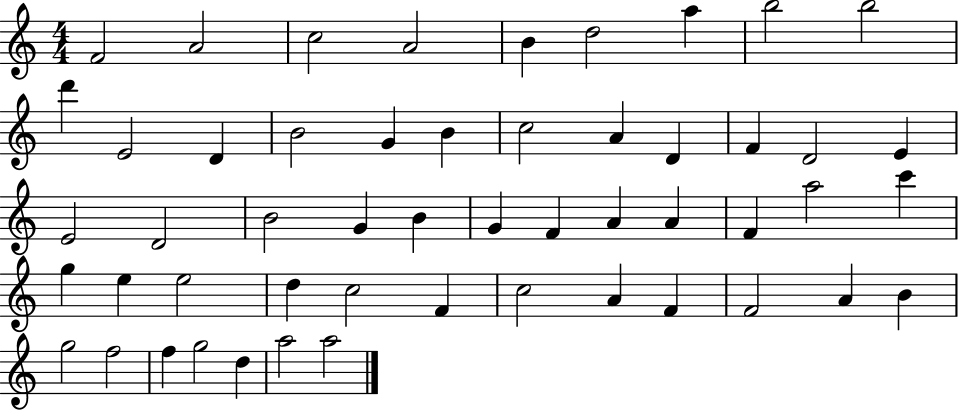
{
  \clef treble
  \numericTimeSignature
  \time 4/4
  \key c \major
  f'2 a'2 | c''2 a'2 | b'4 d''2 a''4 | b''2 b''2 | \break d'''4 e'2 d'4 | b'2 g'4 b'4 | c''2 a'4 d'4 | f'4 d'2 e'4 | \break e'2 d'2 | b'2 g'4 b'4 | g'4 f'4 a'4 a'4 | f'4 a''2 c'''4 | \break g''4 e''4 e''2 | d''4 c''2 f'4 | c''2 a'4 f'4 | f'2 a'4 b'4 | \break g''2 f''2 | f''4 g''2 d''4 | a''2 a''2 | \bar "|."
}